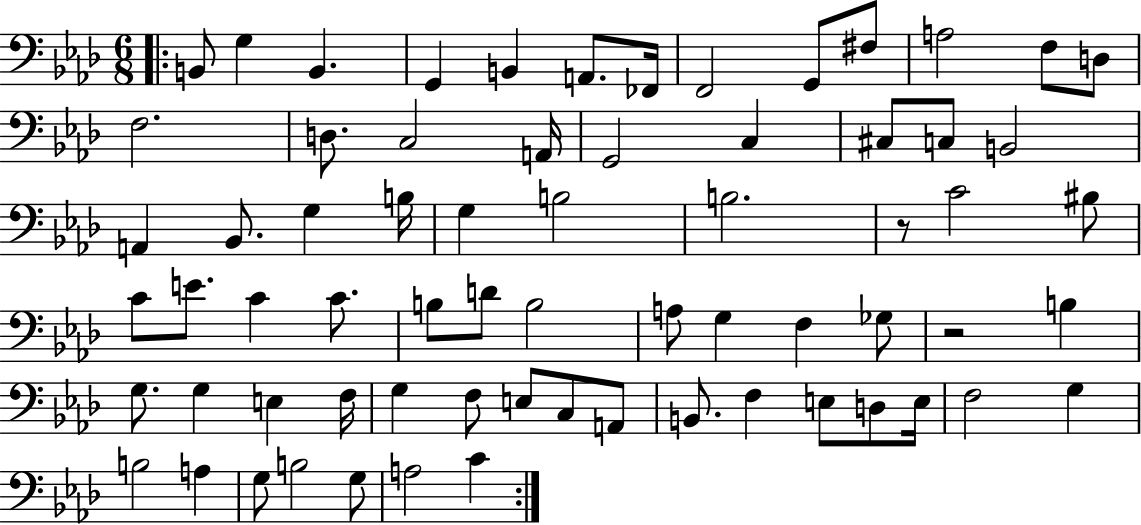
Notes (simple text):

B2/e G3/q B2/q. G2/q B2/q A2/e. Fb2/s F2/h G2/e F#3/e A3/h F3/e D3/e F3/h. D3/e. C3/h A2/s G2/h C3/q C#3/e C3/e B2/h A2/q Bb2/e. G3/q B3/s G3/q B3/h B3/h. R/e C4/h B#3/e C4/e E4/e. C4/q C4/e. B3/e D4/e B3/h A3/e G3/q F3/q Gb3/e R/h B3/q G3/e. G3/q E3/q F3/s G3/q F3/e E3/e C3/e A2/e B2/e. F3/q E3/e D3/e E3/s F3/h G3/q B3/h A3/q G3/e B3/h G3/e A3/h C4/q